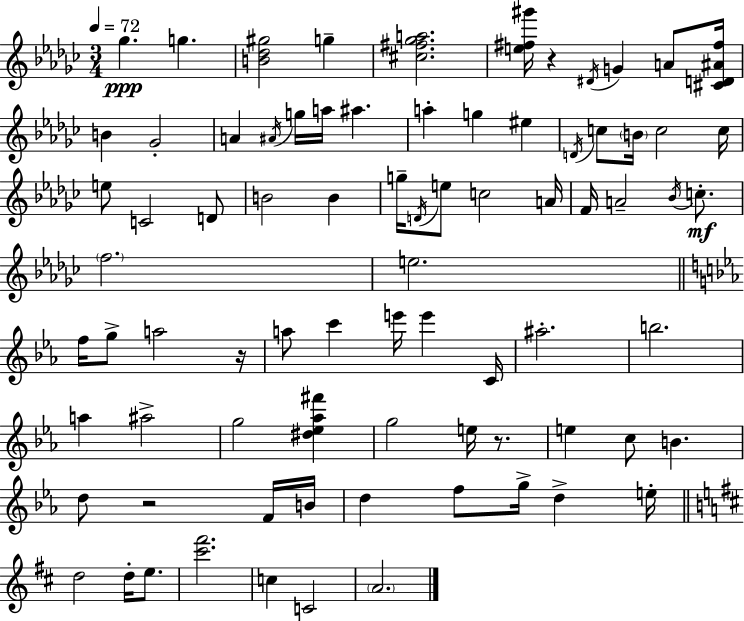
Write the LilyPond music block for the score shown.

{
  \clef treble
  \numericTimeSignature
  \time 3/4
  \key ees \minor
  \tempo 4 = 72
  ges''4.\ppp g''4. | <b' des'' gis''>2 g''4-- | <cis'' fis'' ges'' a''>2. | <e'' fis'' gis'''>16 r4 \acciaccatura { dis'16 } g'4 a'8 <cis' d' ais' fis''>16 | \break b'4 ges'2-. | a'4 \acciaccatura { ais'16 } g''16 a''16 ais''4. | a''4-. g''4 eis''4 | \acciaccatura { d'16 } c''8 \parenthesize b'16 c''2 c''16 | \break e''8 c'2 d'8 | b'2 b'4 | g''16-- \acciaccatura { d'16 } e''8 c''2 a'16 | f'16 a'2-- \acciaccatura { bes'16 } c''8.-.\mf | \break \parenthesize f''2. | e''2. | \bar "||" \break \key c \minor f''16 g''8-> a''2 r16 | a''8 c'''4 e'''16 e'''4 c'16 | ais''2.-. | b''2. | \break a''4 ais''2-> | g''2 <dis'' ees'' aes'' fis'''>4 | g''2 e''16 r8. | e''4 c''8 b'4. | \break d''8 r2 f'16 b'16 | d''4 f''8 g''16-> d''4-> e''16-. | \bar "||" \break \key d \major d''2 d''16-. e''8. | <cis''' fis'''>2. | c''4 c'2 | \parenthesize a'2. | \break \bar "|."
}